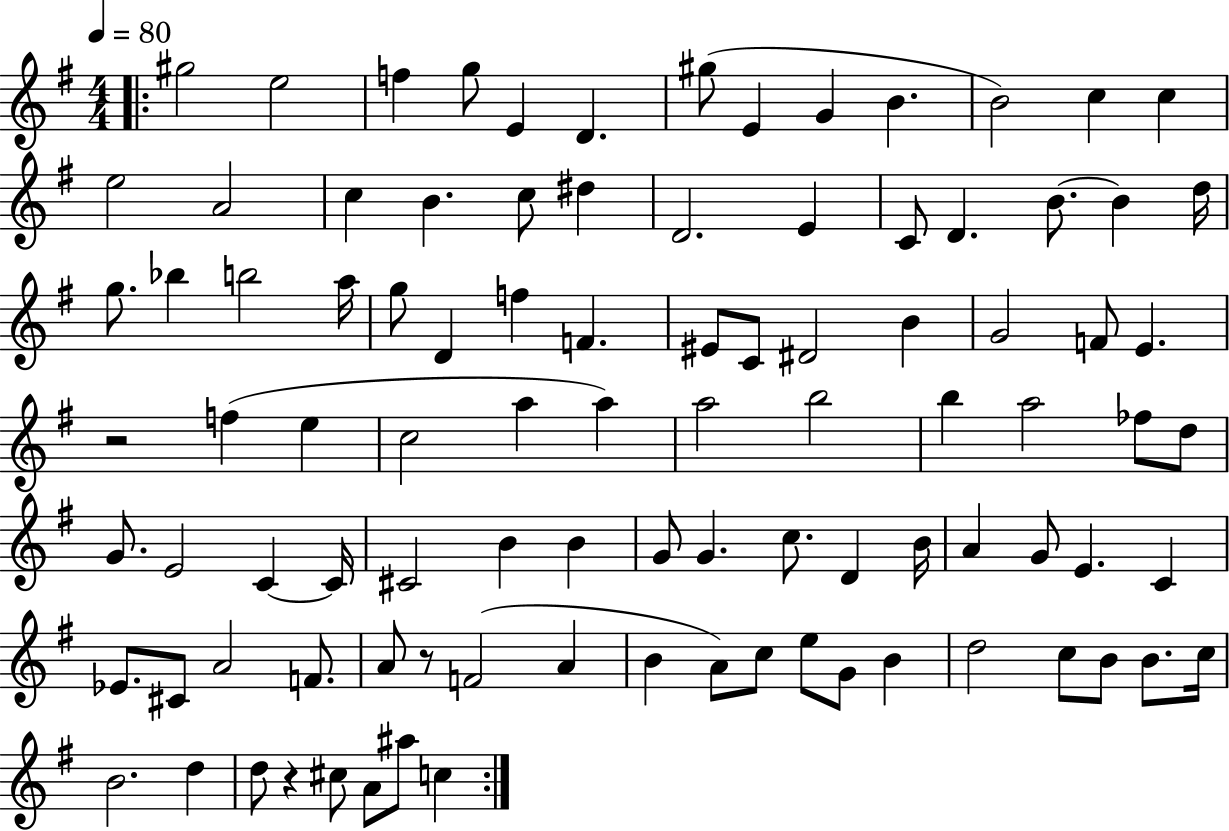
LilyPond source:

{
  \clef treble
  \numericTimeSignature
  \time 4/4
  \key g \major
  \tempo 4 = 80
  \repeat volta 2 { \bar ".|:" gis''2 e''2 | f''4 g''8 e'4 d'4. | gis''8( e'4 g'4 b'4. | b'2) c''4 c''4 | \break e''2 a'2 | c''4 b'4. c''8 dis''4 | d'2. e'4 | c'8 d'4. b'8.~ b'4 d''16 | \break g''8. bes''4 b''2 a''16 | g''8 d'4 f''4 f'4. | eis'8 c'8 dis'2 b'4 | g'2 f'8 e'4. | \break r2 f''4( e''4 | c''2 a''4 a''4) | a''2 b''2 | b''4 a''2 fes''8 d''8 | \break g'8. e'2 c'4~ c'16 | cis'2 b'4 b'4 | g'8 g'4. c''8. d'4 b'16 | a'4 g'8 e'4. c'4 | \break ees'8. cis'8 a'2 f'8. | a'8 r8 f'2( a'4 | b'4 a'8) c''8 e''8 g'8 b'4 | d''2 c''8 b'8 b'8. c''16 | \break b'2. d''4 | d''8 r4 cis''8 a'8 ais''8 c''4 | }
}